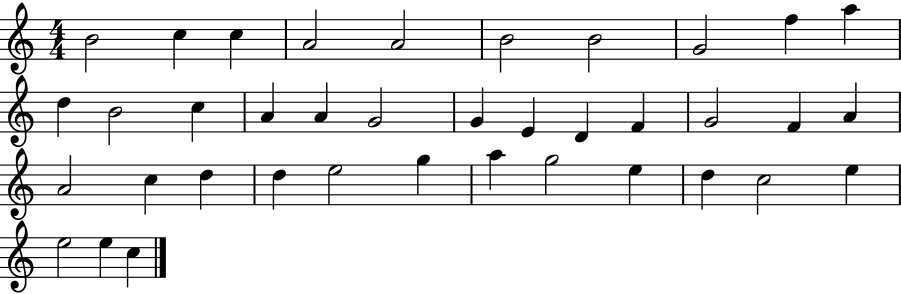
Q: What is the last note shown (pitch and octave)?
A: C5